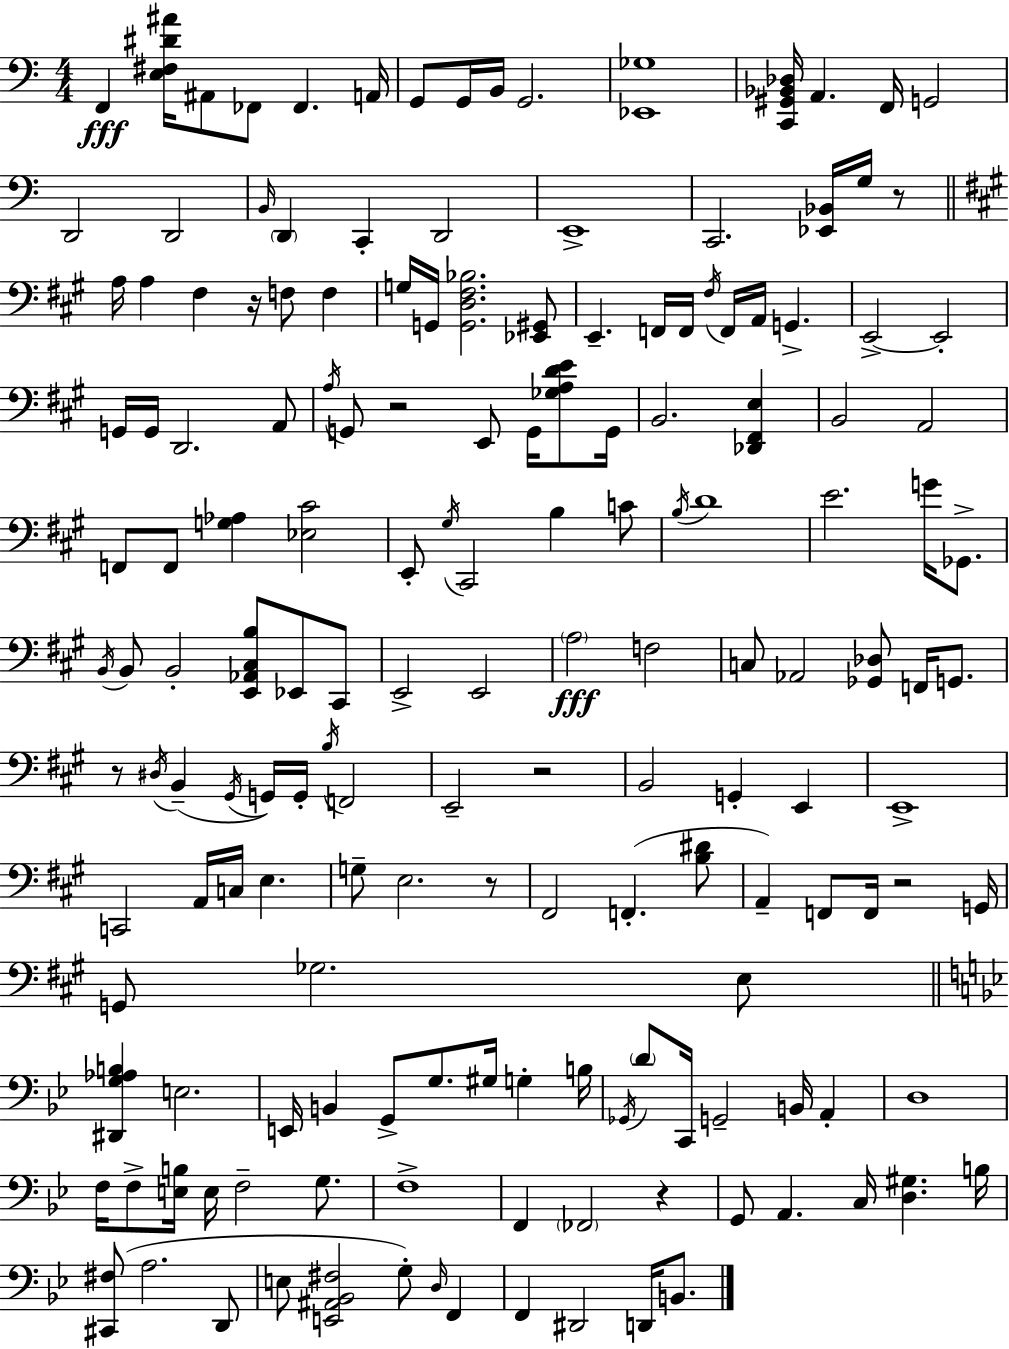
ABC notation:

X:1
T:
M:4/4
L:1/8
K:Am clef=bass
!fff!F,,2 [E,^F,^D^A]/2 ^A,, _F,, _F,,3 =A,,/2 | G,, G,,/2 B,,/2 G,,6 | [_E,,_G,]8 | [C,,^G,,_B,,_D,]/2 A,,3 F,,/2 =G,,4 |
D,,4 D,,4 | {B,,/2} D,,2 .C,,2 D,,4 | !accent!E,,8 | C,,6 [_E,,_B,,]/2 G,/2 z ||
K:A clef=bass
A,/2 A,2 F,2 z/2 =F, =F,2 | =G,/2 =G,,/2 [=G,,D,F,_B,]6 [_E,,^G,,] | !tenuto!E,,3 =F,,/2 =F,,/2 {/^F,/2} =F,,/2 A,,/2 !accent!=G,,3 | !accent!E,,4- .E,,4 |
=G,,/2 =G,,/2 D,,6 A,, | {/A,/2} =G,, z4 E,, =G,,/2 [_G,A,DE] =G,,/2 | B,,6 [_D,,F,,E,]2 | B,,4 A,,4 |
=F,, =F,, [=G,_A,]2 [_E,C]4 | .E,, {/G,/2} C,,4 B,2 =C | {/B,/2} D8 | E6 =G/2 !accent!_G,,3/2 |
{/B,,/2} B,, .B,,4 [E,,_A,,C,B,] _E,, C,, | !accent!E,,4 E,,4 | !fff!A,4 =F,4 | =C, _A,,4 [_G,,_D,] =F,,/2 =G,,3/2 |
z {/^D,/2} (!tenuto!B,,2 {/G,,/2} =G,,/2) .=G,,/2 {/B,/2} =F,,4 | !tenuto!E,,4 z4 | B,,4 .=G,,2 E,,2 | !accent!E,,8 |
=C,,4 A,,/2 =C,/2 E,3 | !tenuto!=G, E,6 z | F,,4 (.=F,,3 [B,^D] | !tenuto!A,,2) =F,, =F,,/2 z4 =G,,/2 |
=G,, _G,6 E, ||
K:Bb clef=bass
[^D,,G,_A,=B,]2 =E,6 | =E,,/2 =B,,2 !accent!G,, G,3/2 ^G,/2 .=G,2 =B,/2 | {/_G,,/2} D C,,/2 !tenuto!=G,,4 =B,,/2 .A,,2 | D,8 |
F,/2 !accent!F, [=E,=B,]/2 =E,/2 !tenuto!F,4 G,3/2 | !accent!F,8 | F,,2 _F,,4 z2 | G,, A,,3 C,/2 [D,^G,]3 =B,/2 |
([^C,,^F,] A,6 D,, | =E, [=E,,^A,,B,,^F,]4 .G,) {D,/2} =F,,2 | F,,2 ^D,,4 =D,,/2 =B,,3/2 |]